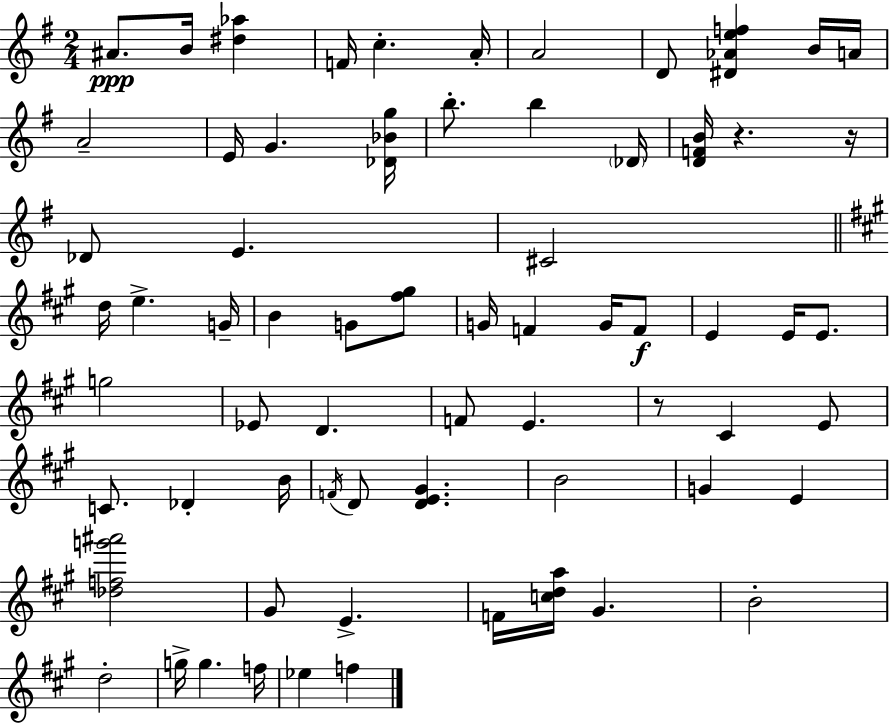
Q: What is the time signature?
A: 2/4